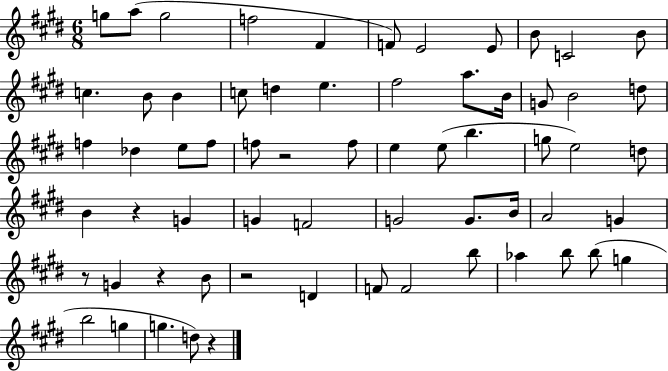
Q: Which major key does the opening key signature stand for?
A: E major